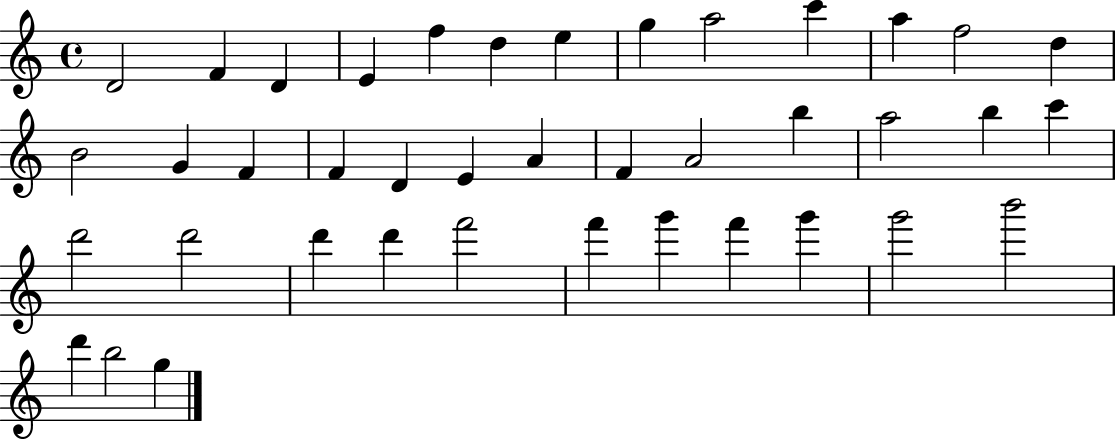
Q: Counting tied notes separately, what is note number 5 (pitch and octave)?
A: F5